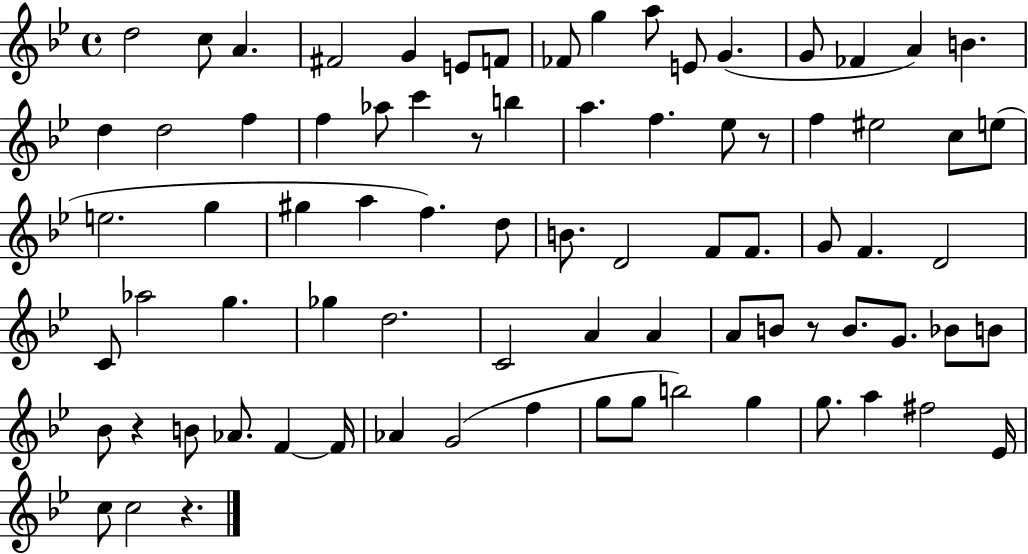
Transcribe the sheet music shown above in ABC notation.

X:1
T:
M:C
L:1/8
K:Bb
d4 c A3 | ^F4 G2 =E =F | _F g2 a =E (G3 | G _F2 A2) =B3 |
d2 d4 f2 | f2 _a c'2 z =b2 | a3 f3 e z | f2 ^e4 c (=e |
=e6 g2 | ^g2 a2 f3) d | =B3/2 D4 F F3/2 | G F3 D4 |
C _a4 g3 | _g2 d6 | C4 A2 A2 | A =B z =B3/2 G3/2 _B =B |
B z2 =B _A3/2 F2- F/2 | _A2 (G4 f2 | g g =b4) g2 | g3/2 a2 ^f4 E/2 |
c c4 z3 |]